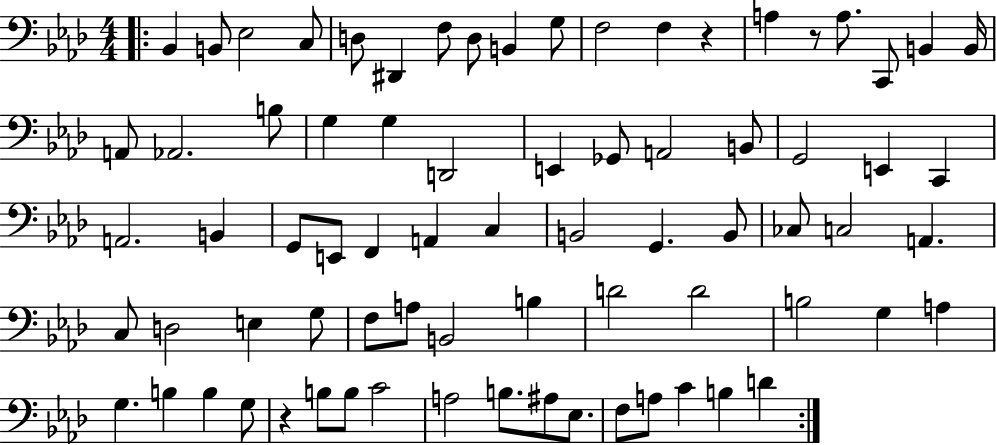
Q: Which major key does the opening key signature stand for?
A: Ab major